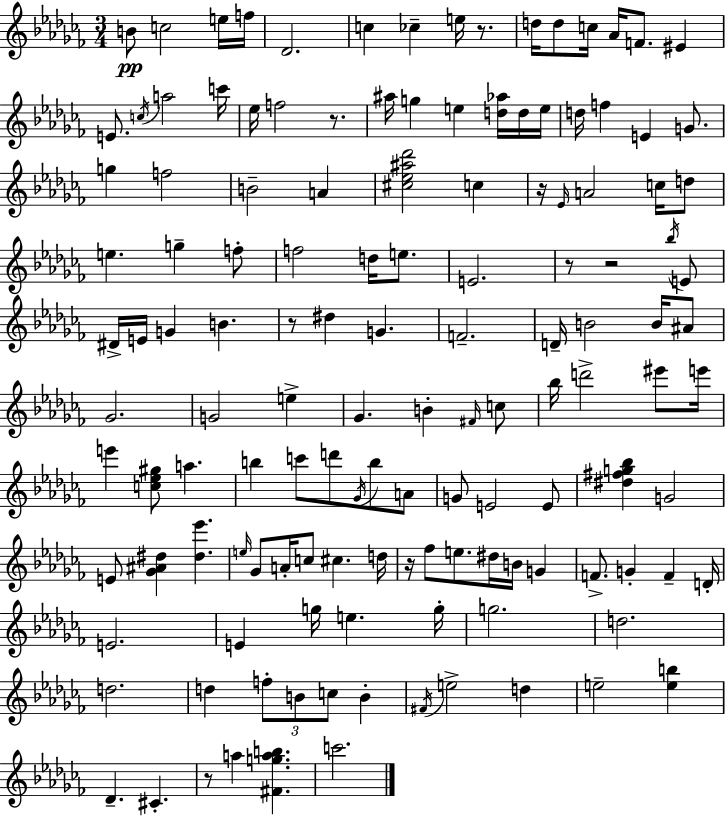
B4/e C5/h E5/s F5/s Db4/h. C5/q Cb5/q E5/s R/e. D5/s D5/e C5/s Ab4/s F4/e. E#4/q E4/e. {C5/s} A5/h C6/s Eb5/s F5/h R/e. A#5/s G5/q E5/q [D5,Ab5]/s D5/s E5/s D5/s F5/q E4/q G4/e. G5/q F5/h B4/h A4/q [C#5,Eb5,A#5,Db6]/h C5/q R/s {Eb4/s} A4/h C5/s D5/e E5/q. G5/q F5/e F5/h D5/s E5/e. E4/h. R/e R/h {Bb5/s} E4/e D#4/s E4/s G4/q B4/q. R/e D#5/q G4/q. F4/h. D4/s B4/h B4/s A#4/e Gb4/h. G4/h E5/q Gb4/q. B4/q {F#4/s} C5/e Bb5/s D6/h E#6/e E6/s E6/q [C5,Eb5,G#5]/e A5/q. B5/q C6/e D6/e {Gb4/s} B5/e A4/e G4/e E4/h E4/e [D#5,F#5,G5,Bb5]/q G4/h E4/e [Gb4,A#4,D#5]/q [D#5,Eb6]/q. {E5/s} Gb4/e A4/s C5/e C#5/q. D5/s R/s Fb5/e E5/e. D#5/s B4/s G4/q F4/e. G4/q F4/q D4/s E4/h. E4/q G5/s E5/q. G5/s G5/h. D5/h. D5/h. D5/q 3(F5/e B4/e C5/e) B4/q {F#4/s} E5/h D5/q E5/h [E5,B5]/q Db4/q. C#4/q. R/e A5/q [F#4,G5,A5,B5]/q. C6/h.